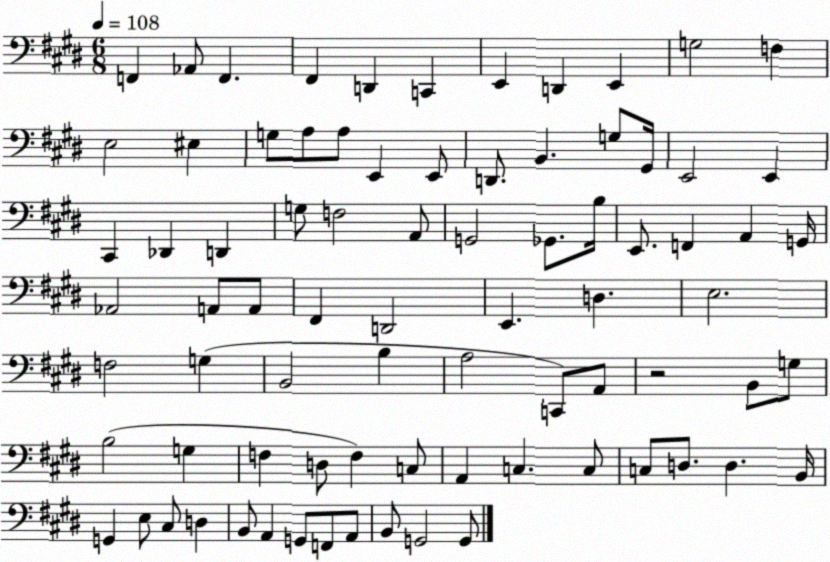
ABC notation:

X:1
T:
M:6/8
L:1/8
Q:1/4=108
K:E clef=bass
=F,,2 _A,, =F,,3 | F,,2 =D,,2 =C,,2 | E,,2 =D,,2 E,,2 | =G,4 =F,2 |
E,4 ^E,2 | =G, A, A, E,,2 E,, | =D,,3/2 B,,3 =G, ^G,,/2 | E,,4 E,,2 |
C,,2 _D,,2 =D,,2 | =G, =F,4 A,, | =G,,4 _G,,3/2 B,/2 | E,,3/2 =F,,2 A,,2 =G,,/2 |
_A,,4 =A,, =A,, | F,,2 =D,,4 | E,,3 =D,3 | E,6 |
=F,4 (=G,2 | B,,4 B,2 | A,4 =C,,) A,, | z4 B,, =G, |
(B,4 =G,2 | =F,2 =D, =F,2) =C, | A,,2 =C,3 =C, | =C, =D,3/2 =D,3 B,,/2 |
=G,,2 E, C, =D,2 | B,, A,,2 =G,, =F,, A,, | B,, =G,,4 =G,, |]